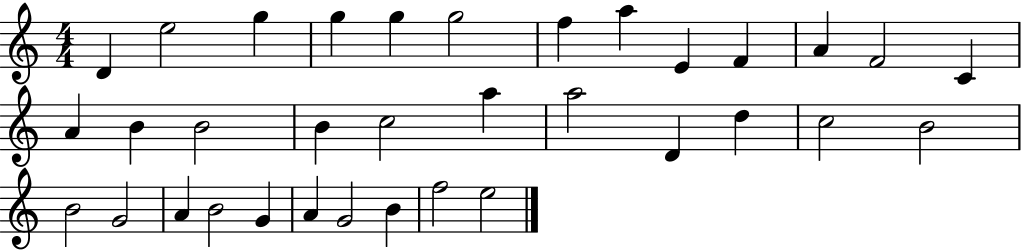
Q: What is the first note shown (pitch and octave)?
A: D4